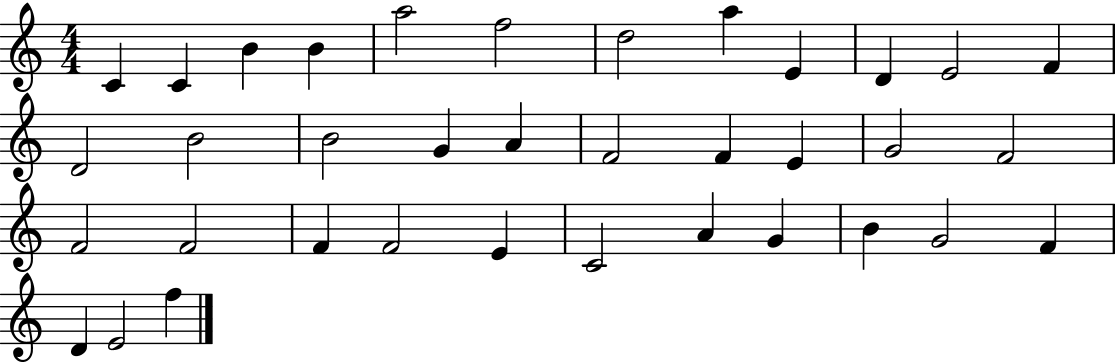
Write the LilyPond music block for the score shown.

{
  \clef treble
  \numericTimeSignature
  \time 4/4
  \key c \major
  c'4 c'4 b'4 b'4 | a''2 f''2 | d''2 a''4 e'4 | d'4 e'2 f'4 | \break d'2 b'2 | b'2 g'4 a'4 | f'2 f'4 e'4 | g'2 f'2 | \break f'2 f'2 | f'4 f'2 e'4 | c'2 a'4 g'4 | b'4 g'2 f'4 | \break d'4 e'2 f''4 | \bar "|."
}